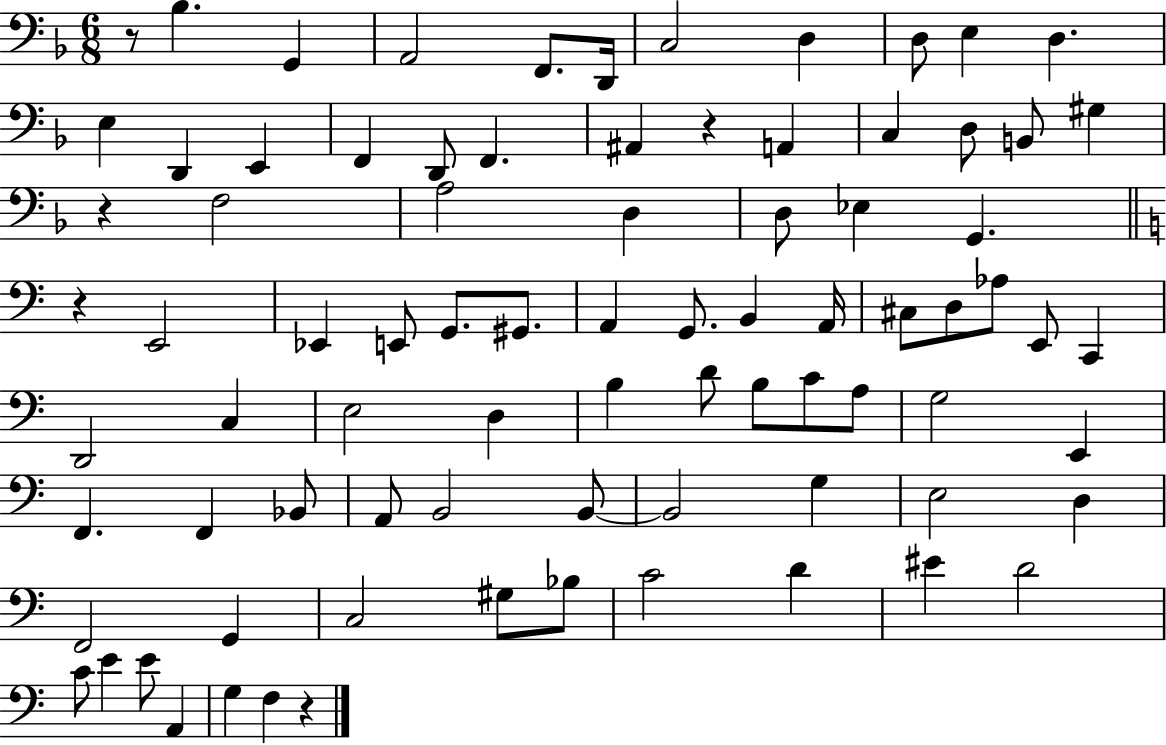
R/e Bb3/q. G2/q A2/h F2/e. D2/s C3/h D3/q D3/e E3/q D3/q. E3/q D2/q E2/q F2/q D2/e F2/q. A#2/q R/q A2/q C3/q D3/e B2/e G#3/q R/q F3/h A3/h D3/q D3/e Eb3/q G2/q. R/q E2/h Eb2/q E2/e G2/e. G#2/e. A2/q G2/e. B2/q A2/s C#3/e D3/e Ab3/e E2/e C2/q D2/h C3/q E3/h D3/q B3/q D4/e B3/e C4/e A3/e G3/h E2/q F2/q. F2/q Bb2/e A2/e B2/h B2/e B2/h G3/q E3/h D3/q F2/h G2/q C3/h G#3/e Bb3/e C4/h D4/q E#4/q D4/h C4/e E4/q E4/e A2/q G3/q F3/q R/q